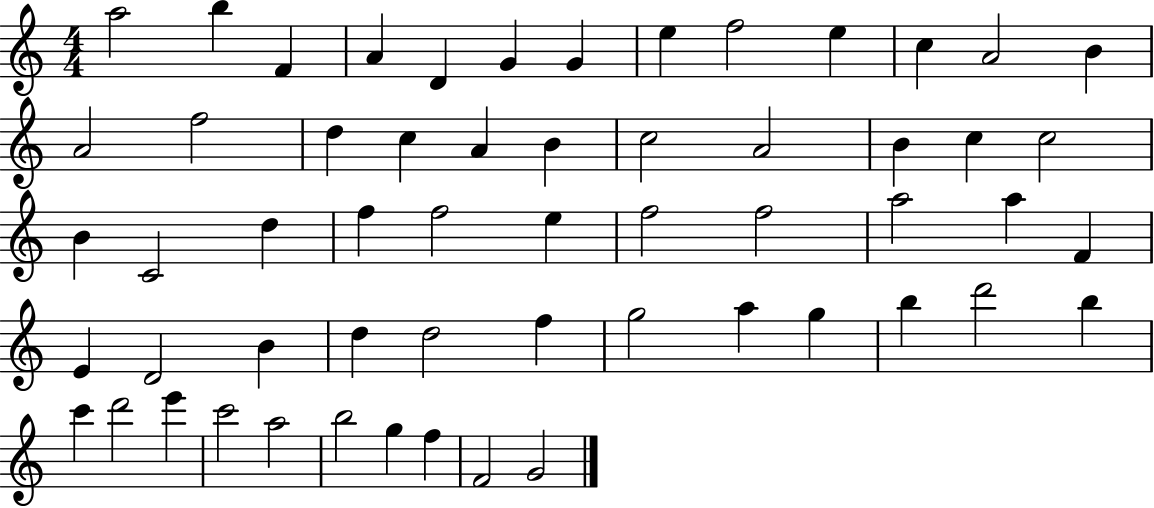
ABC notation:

X:1
T:
M:4/4
L:1/8
K:C
a4 b2 F2 | A2 D2 G2 G2 | e2 f4 e2 | c2 A4 B2 |
A4 f4 | d2 c2 A2 B2 | c4 A4 | B2 c2 c4 |
B2 C4 d2 | f2 f4 e2 | f4 f4 | a4 a2 F2 |
E2 D4 B2 | d2 d4 f2 | g4 a2 g2 | b2 d'4 b2 |
c'2 d'4 e'2 | c'4 a4 | b4 g2 f2 | F4 G4 |]